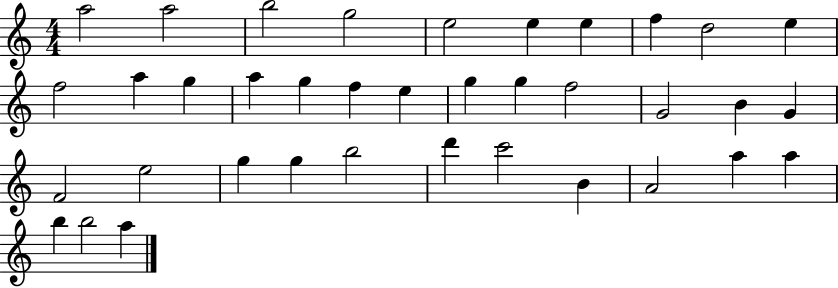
A5/h A5/h B5/h G5/h E5/h E5/q E5/q F5/q D5/h E5/q F5/h A5/q G5/q A5/q G5/q F5/q E5/q G5/q G5/q F5/h G4/h B4/q G4/q F4/h E5/h G5/q G5/q B5/h D6/q C6/h B4/q A4/h A5/q A5/q B5/q B5/h A5/q